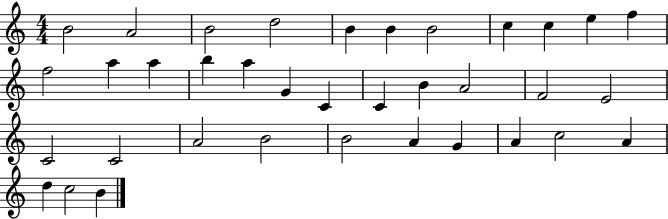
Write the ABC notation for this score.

X:1
T:
M:4/4
L:1/8
K:C
B4 A4 | B4 d4 | B2 B2 B4 | c2 c2 e2 f2 |
f4 a2 a2 | b2 a2 G2 C2 | C2 B2 A4 | F4 E4 |
C4 C4 | A4 B4 | B4 A2 G2 | A2 c4 A2 |
d2 c4 B2 |]